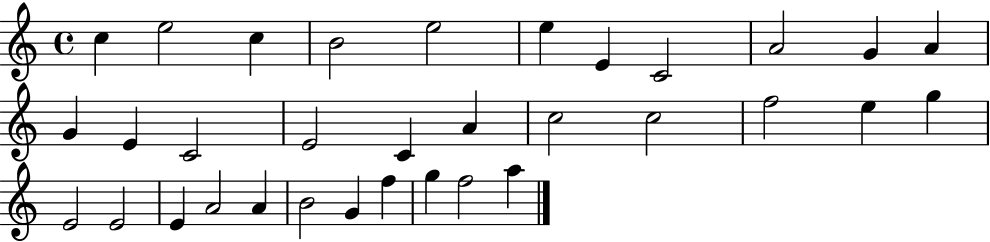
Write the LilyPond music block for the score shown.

{
  \clef treble
  \time 4/4
  \defaultTimeSignature
  \key c \major
  c''4 e''2 c''4 | b'2 e''2 | e''4 e'4 c'2 | a'2 g'4 a'4 | \break g'4 e'4 c'2 | e'2 c'4 a'4 | c''2 c''2 | f''2 e''4 g''4 | \break e'2 e'2 | e'4 a'2 a'4 | b'2 g'4 f''4 | g''4 f''2 a''4 | \break \bar "|."
}